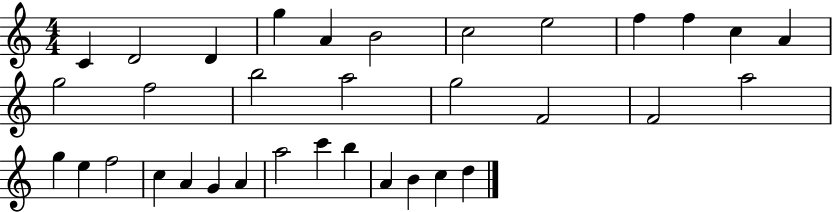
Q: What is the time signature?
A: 4/4